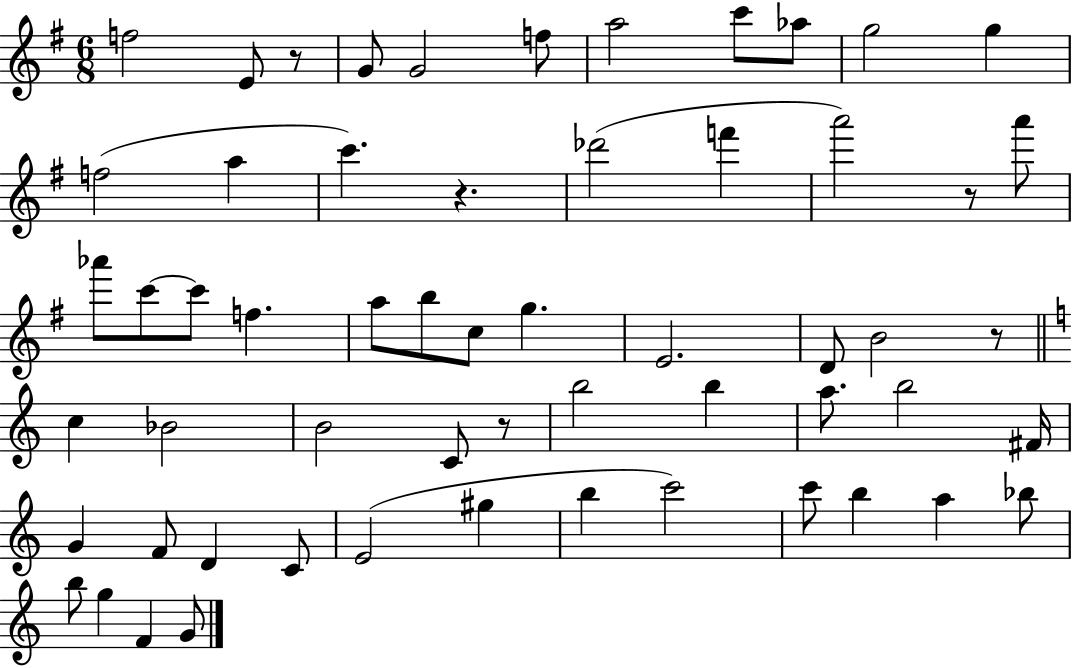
X:1
T:
M:6/8
L:1/8
K:G
=f4 E z | G G4 =f | a4 c' _a | g4 g2 |
(=f4 a2 | c'3) z3 | (_d'4 =f'2 | a'4) z a' |
_a' c'- c' =f3 | a b c g3 | E6 | D B4 z ||
K:Am
c2 _B4 | B4 C z | b4 b2 | a3/2 b4 ^F/2 |
G2 F D2 C | (E4 ^g2 | b2 c'4) | c' b2 a2 _b |
b g2 F2 G |]